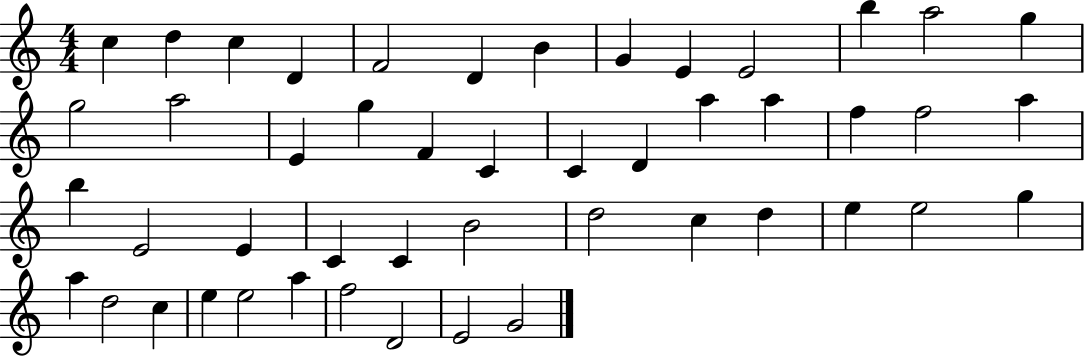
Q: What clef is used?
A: treble